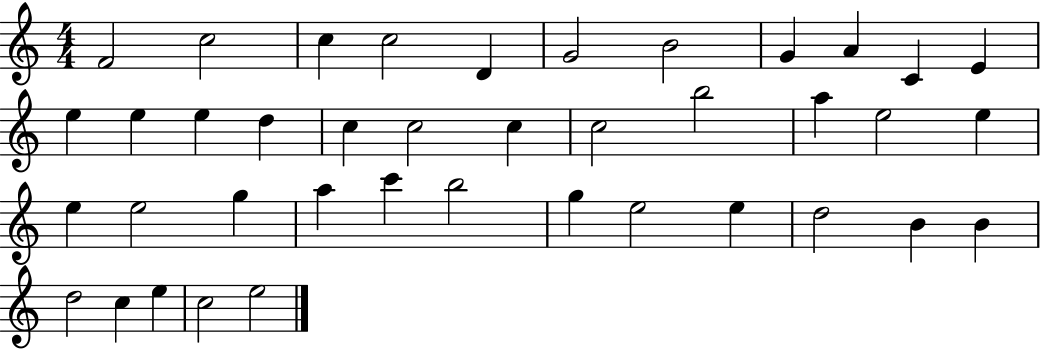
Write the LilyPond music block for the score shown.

{
  \clef treble
  \numericTimeSignature
  \time 4/4
  \key c \major
  f'2 c''2 | c''4 c''2 d'4 | g'2 b'2 | g'4 a'4 c'4 e'4 | \break e''4 e''4 e''4 d''4 | c''4 c''2 c''4 | c''2 b''2 | a''4 e''2 e''4 | \break e''4 e''2 g''4 | a''4 c'''4 b''2 | g''4 e''2 e''4 | d''2 b'4 b'4 | \break d''2 c''4 e''4 | c''2 e''2 | \bar "|."
}